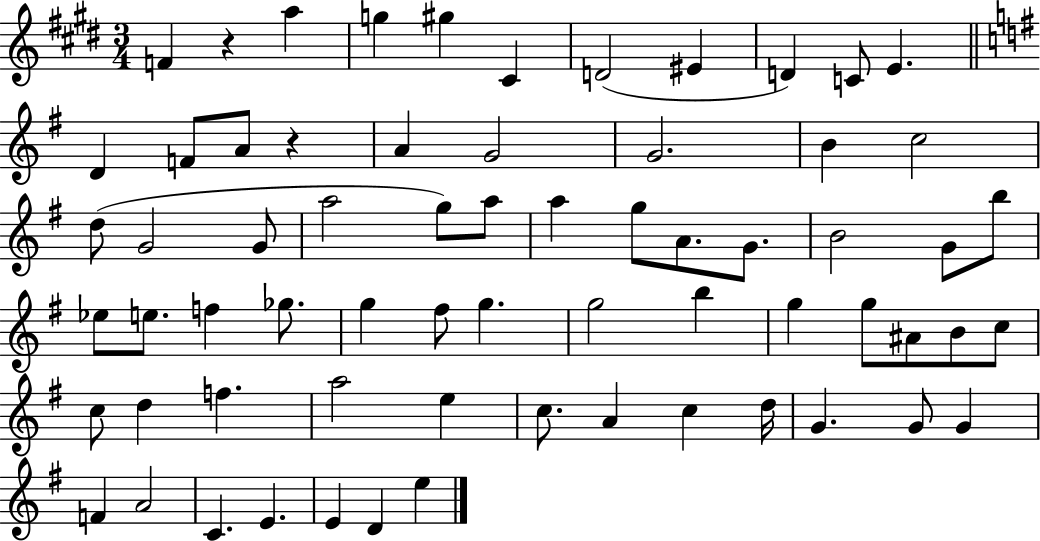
F4/q R/q A5/q G5/q G#5/q C#4/q D4/h E#4/q D4/q C4/e E4/q. D4/q F4/e A4/e R/q A4/q G4/h G4/h. B4/q C5/h D5/e G4/h G4/e A5/h G5/e A5/e A5/q G5/e A4/e. G4/e. B4/h G4/e B5/e Eb5/e E5/e. F5/q Gb5/e. G5/q F#5/e G5/q. G5/h B5/q G5/q G5/e A#4/e B4/e C5/e C5/e D5/q F5/q. A5/h E5/q C5/e. A4/q C5/q D5/s G4/q. G4/e G4/q F4/q A4/h C4/q. E4/q. E4/q D4/q E5/q